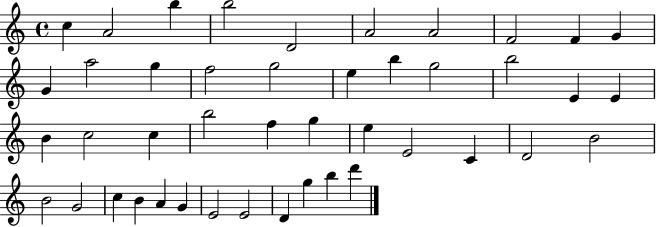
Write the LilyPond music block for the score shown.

{
  \clef treble
  \time 4/4
  \defaultTimeSignature
  \key c \major
  c''4 a'2 b''4 | b''2 d'2 | a'2 a'2 | f'2 f'4 g'4 | \break g'4 a''2 g''4 | f''2 g''2 | e''4 b''4 g''2 | b''2 e'4 e'4 | \break b'4 c''2 c''4 | b''2 f''4 g''4 | e''4 e'2 c'4 | d'2 b'2 | \break b'2 g'2 | c''4 b'4 a'4 g'4 | e'2 e'2 | d'4 g''4 b''4 d'''4 | \break \bar "|."
}